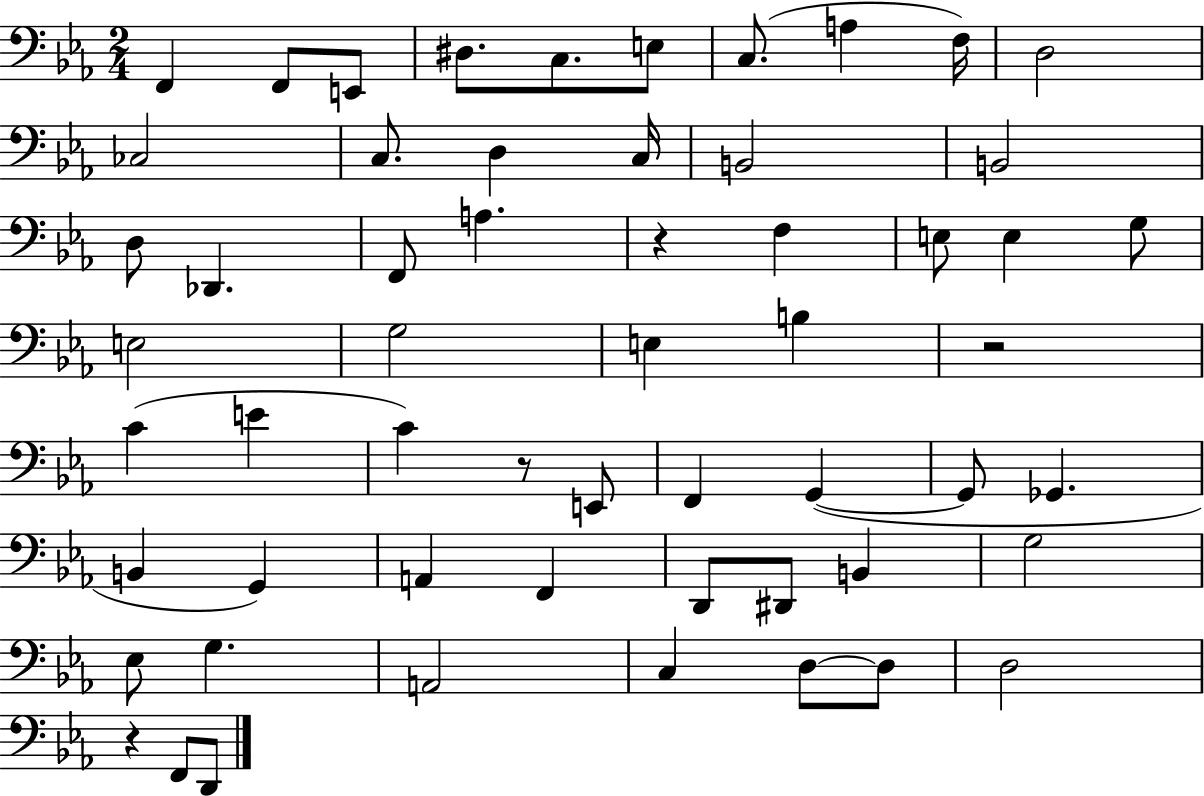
F2/q F2/e E2/e D#3/e. C3/e. E3/e C3/e. A3/q F3/s D3/h Cb3/h C3/e. D3/q C3/s B2/h B2/h D3/e Db2/q. F2/e A3/q. R/q F3/q E3/e E3/q G3/e E3/h G3/h E3/q B3/q R/h C4/q E4/q C4/q R/e E2/e F2/q G2/q G2/e Gb2/q. B2/q G2/q A2/q F2/q D2/e D#2/e B2/q G3/h Eb3/e G3/q. A2/h C3/q D3/e D3/e D3/h R/q F2/e D2/e